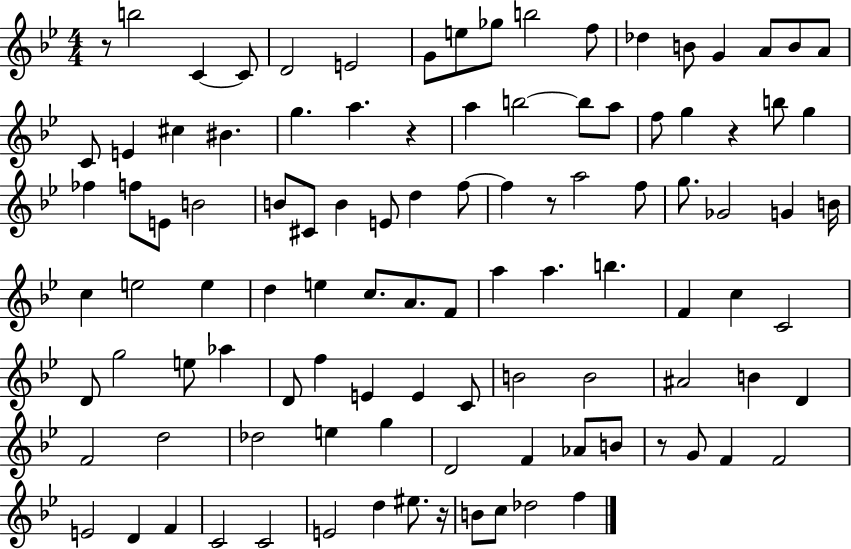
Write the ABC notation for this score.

X:1
T:
M:4/4
L:1/8
K:Bb
z =b4 C2- C | D4 =E4 | G =e _g =b4 f | _d2 =B G2 A =B A |
C =E2 ^c2 ^B3 | g3 a3 z2 | a2 =b4- =b a | f g2 z2 =b g2 |
_f2 =f =E =B4 | =B ^C =B2 =E d2 f- | f2 z a4 f | g3/2 _G4 =G2 =B/2 |
c2 =e4 =e2 | d2 =e2 c3/2 A3/2 F | a2 a3 =b3 | F2 c2 C4 |
D g4 =e _a2 | D f2 =E2 =E2 C | =B4 =B4 | ^A4 =B2 D2 |
F4 d4 | _d4 =e2 g2 | D4 F2 _A =B | z G F2 F4 |
=E4 D2 F2 | C4 C4 | =E4 d2 ^e3/2 z/2 | =B c _d4 f2 |]